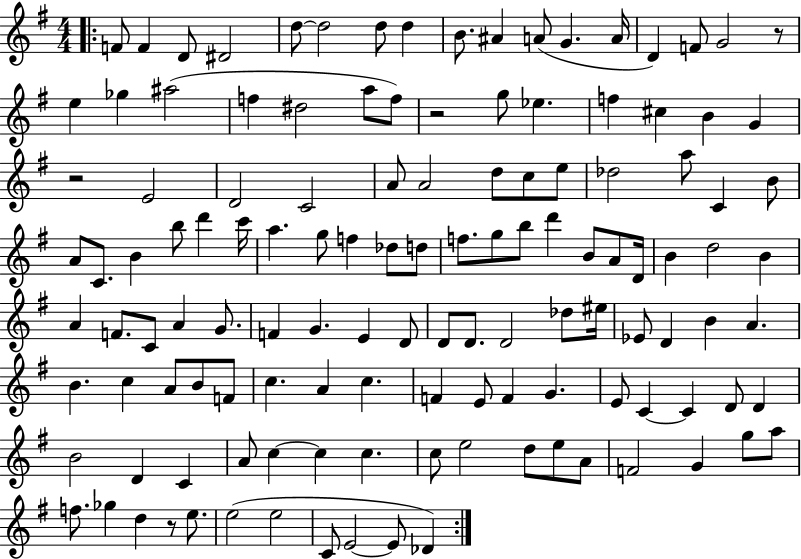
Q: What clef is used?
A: treble